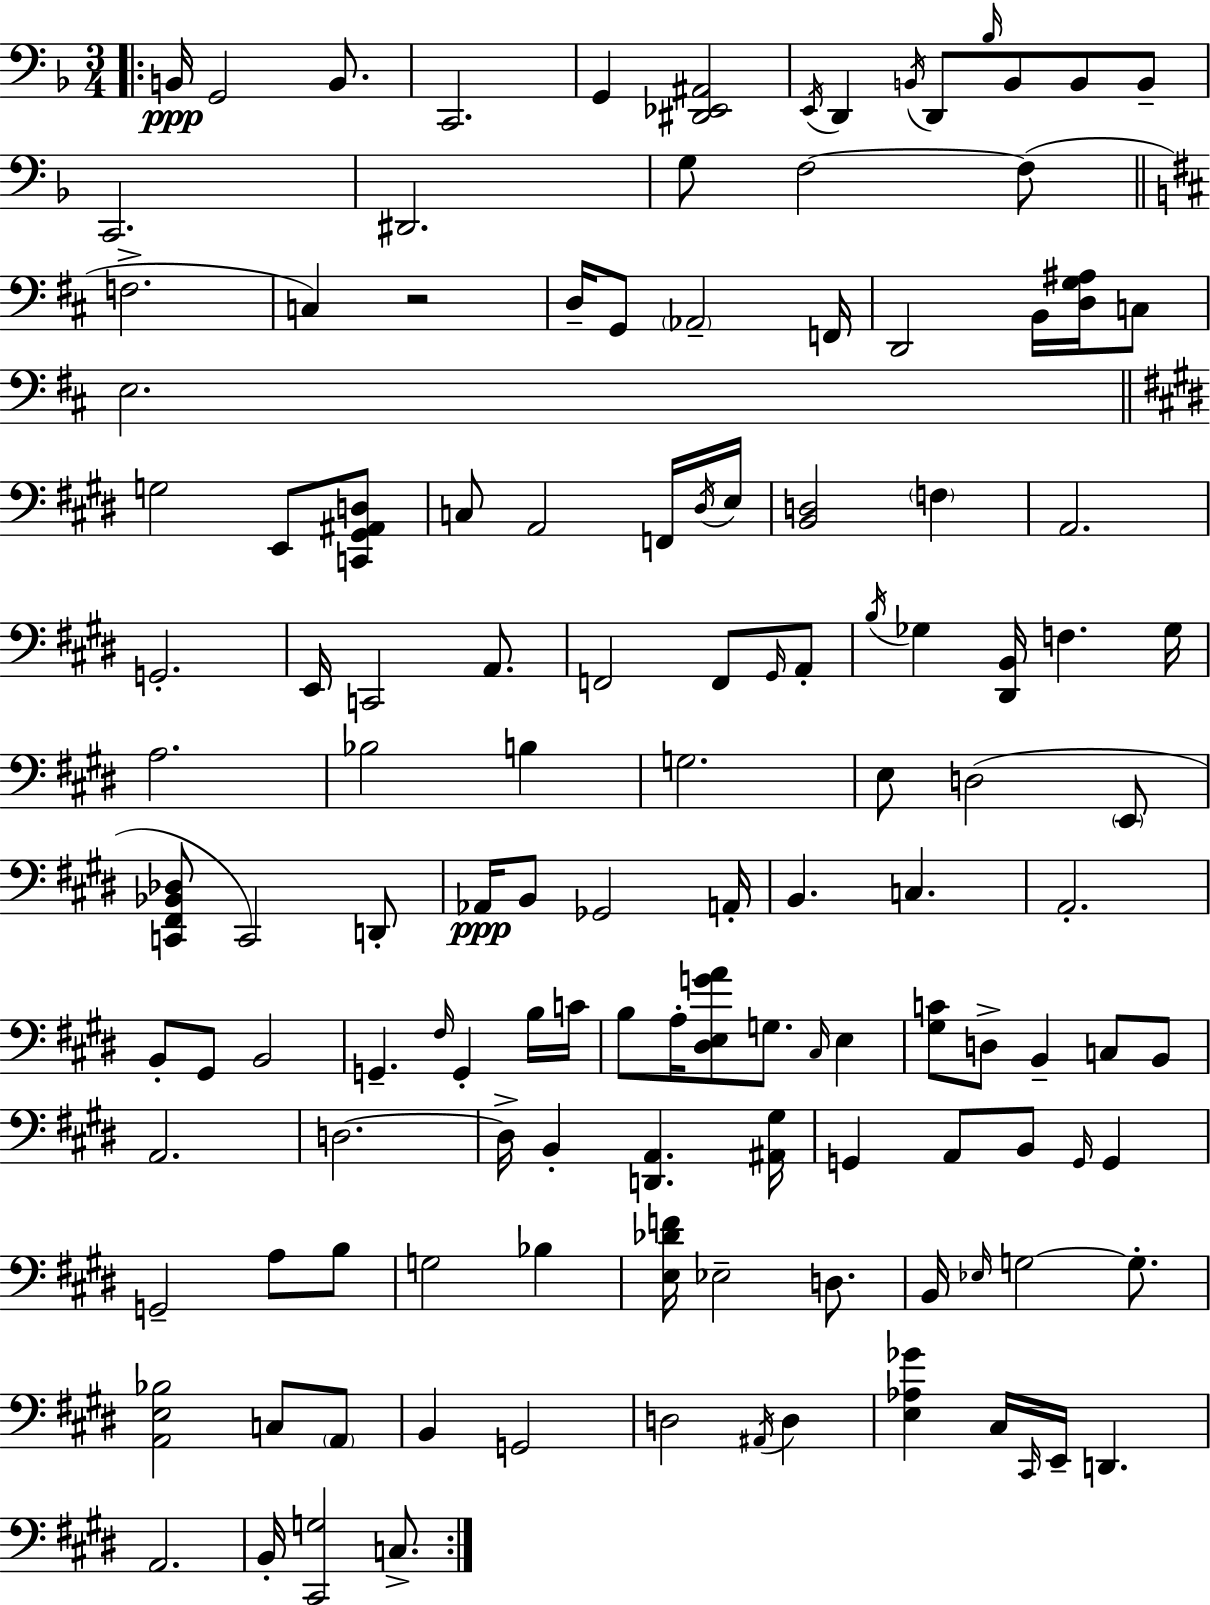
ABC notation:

X:1
T:
M:3/4
L:1/8
K:F clef=bass
|: !ppp!=B,,/2 G,,4 =B,,3/2 | C,,6 | G,,2 [^D,,_E,,^A,,]4 | {/E,,/2} D,,2 {/=B,,/2} D,, {_B,/2} =B,, =B,, !tenuto!=B,, |
C,,6 | ^D,,6 | G, F,4- (F, ||
K:D clef=bass
!accent!=F,6 | =C,2) z4 | !tenuto!D,/2 G,, !tenuto!_A,,4 =F,,/2 | D,,4 B,,/2 [D,G,^A,]/2 =C, |
E,6 ||
K:E clef=bass
=G,4 E,, [=C,,^G,,^A,,=D,] | =C, A,,4 =F,,/2 {/D,/2} E,/2 | [B,,=D,]4 =F,2 | A,,6 |
.=G,,6 | E,,/2 =C,,4 A,,3/2 | =F,,4 =F,, {G,,/2} .A,, | {/B,/2} _G,2 [D,,B,,]/2 =F,3 _G,/2 |
A,6 | _B,4 =B,2 | =G,6 | E, (=D,4 E,, |
[=C,,F,,_B,,_D,] =C,,4) .=D,, | !ppp!_A,,/2 B,, _G,,4 .=A,,/2 | B,,3 =C,3 | .A,,6 |
.B,, G,, B,,4 | !tenuto!=G,,3 {F,/2} .=G,,2 B,/2 =C/2 | B, .A,/2 [D,E,=GA] =G,3/2 {C,/2} E,2 | [G,=C] !accent!=D, !tenuto!B,,2 =C, B,, |
A,,6 | =D,6- | !accent!=D,/2 .B,,2 [=D,,A,,]3 [^A,,G,]/2 | =G,,2 A,, B,, {=G,,/2} =G,,2 |
!tenuto!=G,,4 A, B, | =G,4 _B,2 | [E,_D=F]/2 !tenuto!_E,4 =D,3/2 | B,,/2 {_E,/2} =G,4- .=G,3/2 |
[A,,E,_B,]4 =C, A,, | B,,2 =G,,4 | =D,4 {/^A,,/2} =D,2 | [E,_A,_G]2 C,/2 {C,,/2} !tenuto!E,,/2 =D,,3 |
A,,6 | .B,,/2 [C,,=G,]4 !accent!=C,3/2 :|